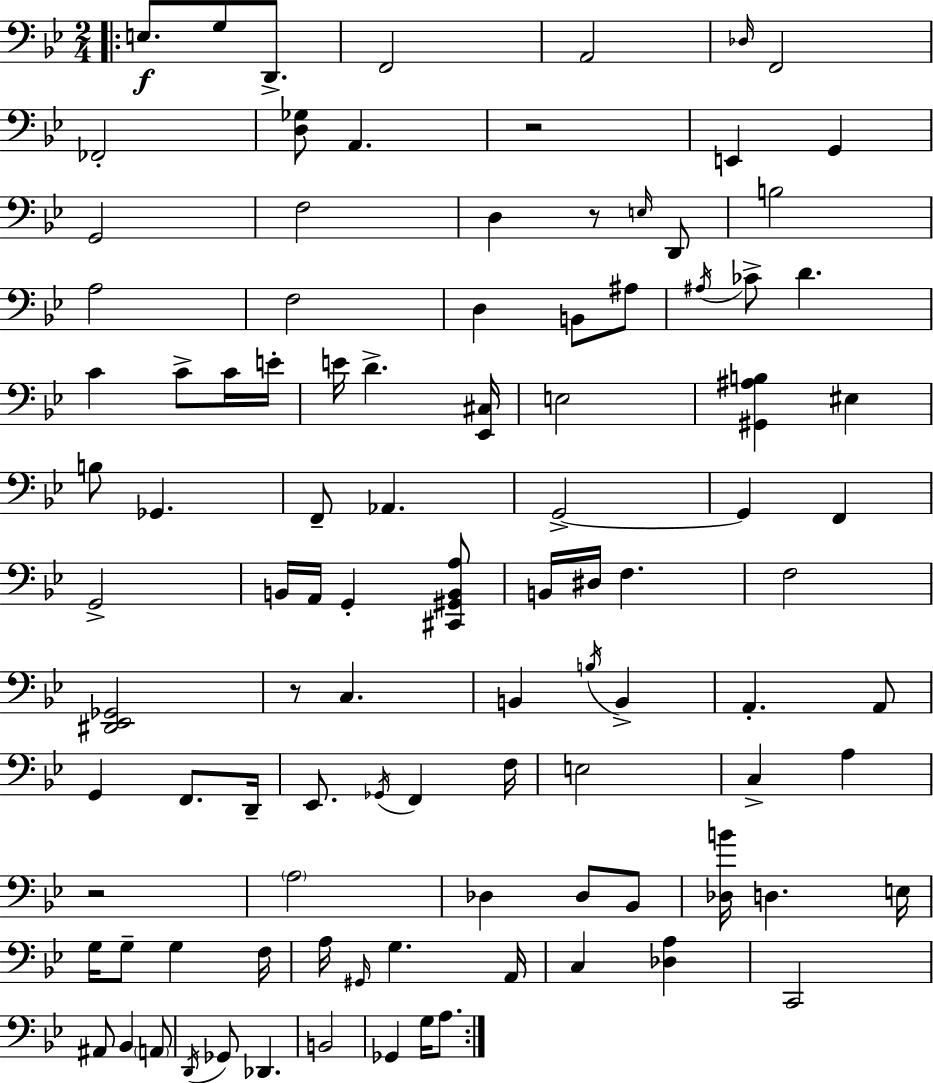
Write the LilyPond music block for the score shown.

{
  \clef bass
  \numericTimeSignature
  \time 2/4
  \key g \minor
  \repeat volta 2 { \bar ".|:" e8.\f g8 d,8.-> | f,2 | a,2 | \grace { des16 } f,2 | \break fes,2-. | <d ges>8 a,4. | r2 | e,4 g,4 | \break g,2 | f2 | d4 r8 \grace { e16 } d,8 | b2 | \break a2 | f2 | d4 b,8 ais8 | \acciaccatura { ais16 } ces'8-> d'4. | \break c'4 c'8-> c'16 e'16-. | e'16 d'4.-> <ees, cis>16 | e2 | <gis, ais b>4 eis4 | \break b8 ges,4. | f,8-- aes,4. | g,2->~ | g,4 f,4 | \break g,2-> | b,16 a,16 g,4-. <cis, gis, b, a>8 | b,16 dis16 f4. | f2 | \break <dis, ees, ges,>2 | r8 c4. | b,4 \acciaccatura { b16 } b,4-> | a,4.-. a,8 | \break g,4 f,8. d,16-- | ees,8. \acciaccatura { ges,16 } f,4 f16 | e2 | c4-> a4 | \break r2 | \parenthesize a2 | des4 des8 bes,8 | <des b'>16 d4. e16 | \break g16 g8-- g4 f16 | a16 \grace { gis,16 } g4. a,16 | c4 <des a>4 | c,2 | \break ais,8 bes,4 \parenthesize a,8 | \acciaccatura { d,16 } ges,8 des,4. | b,2 | ges,4 g16 a8. | \break }
}